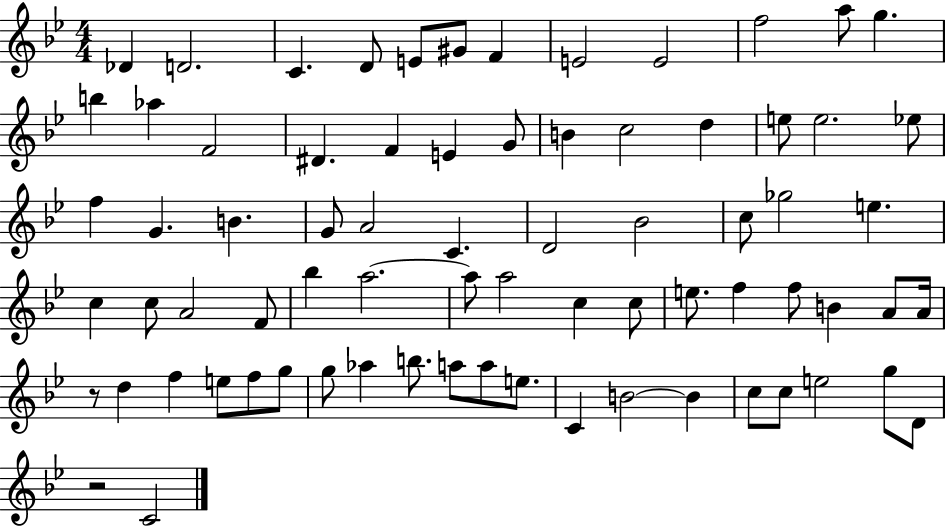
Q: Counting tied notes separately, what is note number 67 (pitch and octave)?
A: C5